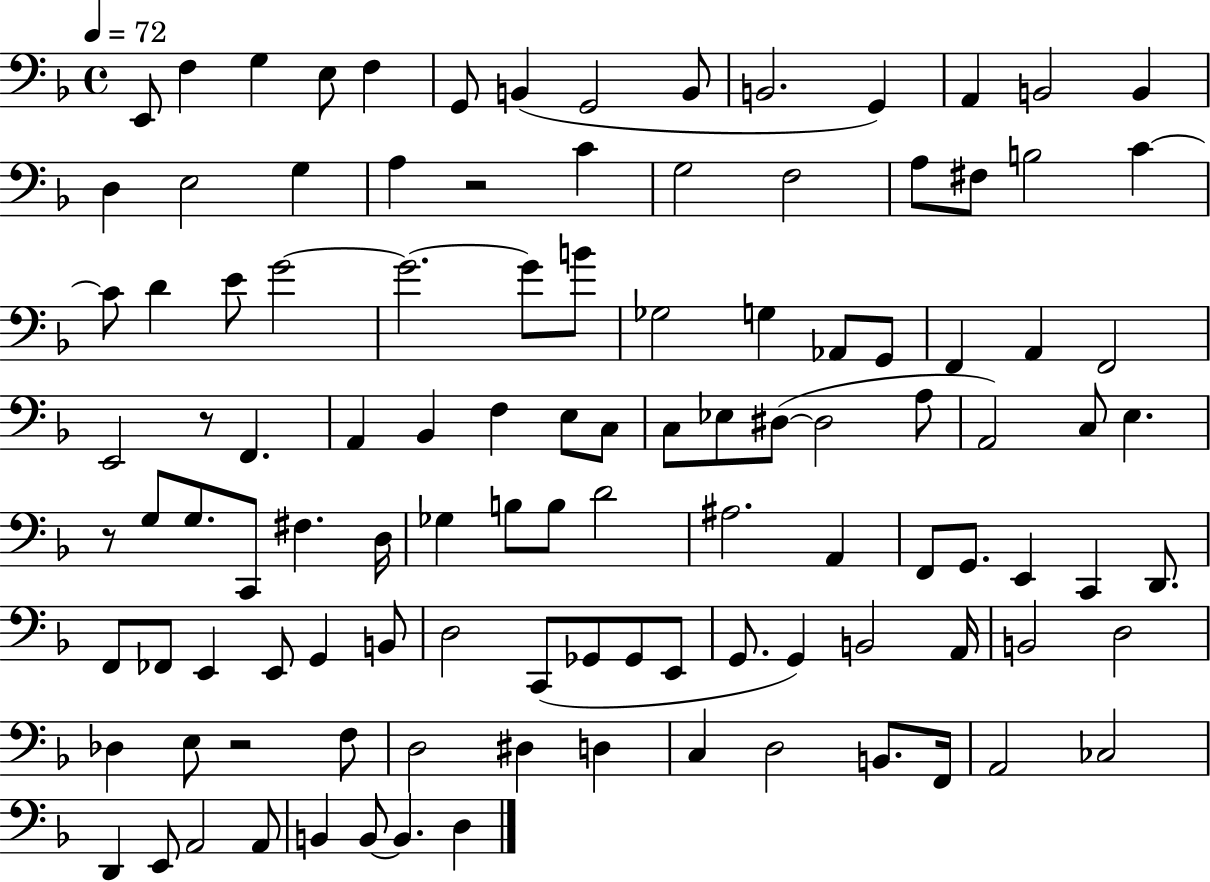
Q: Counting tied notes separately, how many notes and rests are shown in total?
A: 111